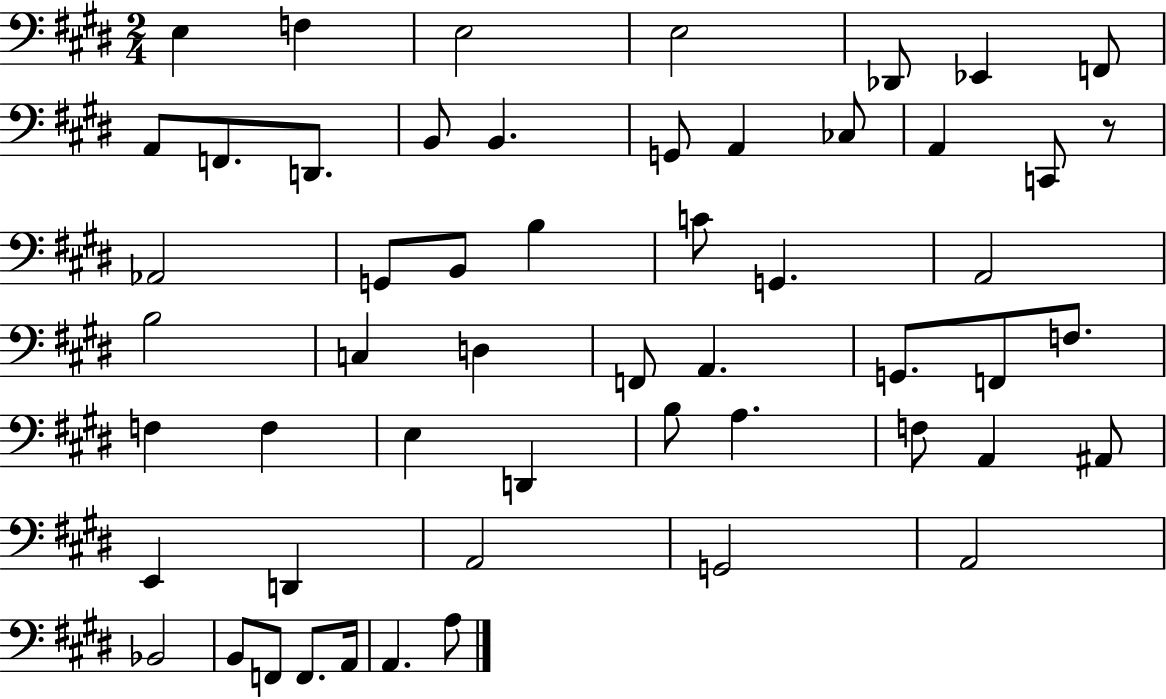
E3/q F3/q E3/h E3/h Db2/e Eb2/q F2/e A2/e F2/e. D2/e. B2/e B2/q. G2/e A2/q Cb3/e A2/q C2/e R/e Ab2/h G2/e B2/e B3/q C4/e G2/q. A2/h B3/h C3/q D3/q F2/e A2/q. G2/e. F2/e F3/e. F3/q F3/q E3/q D2/q B3/e A3/q. F3/e A2/q A#2/e E2/q D2/q A2/h G2/h A2/h Bb2/h B2/e F2/e F2/e. A2/s A2/q. A3/e